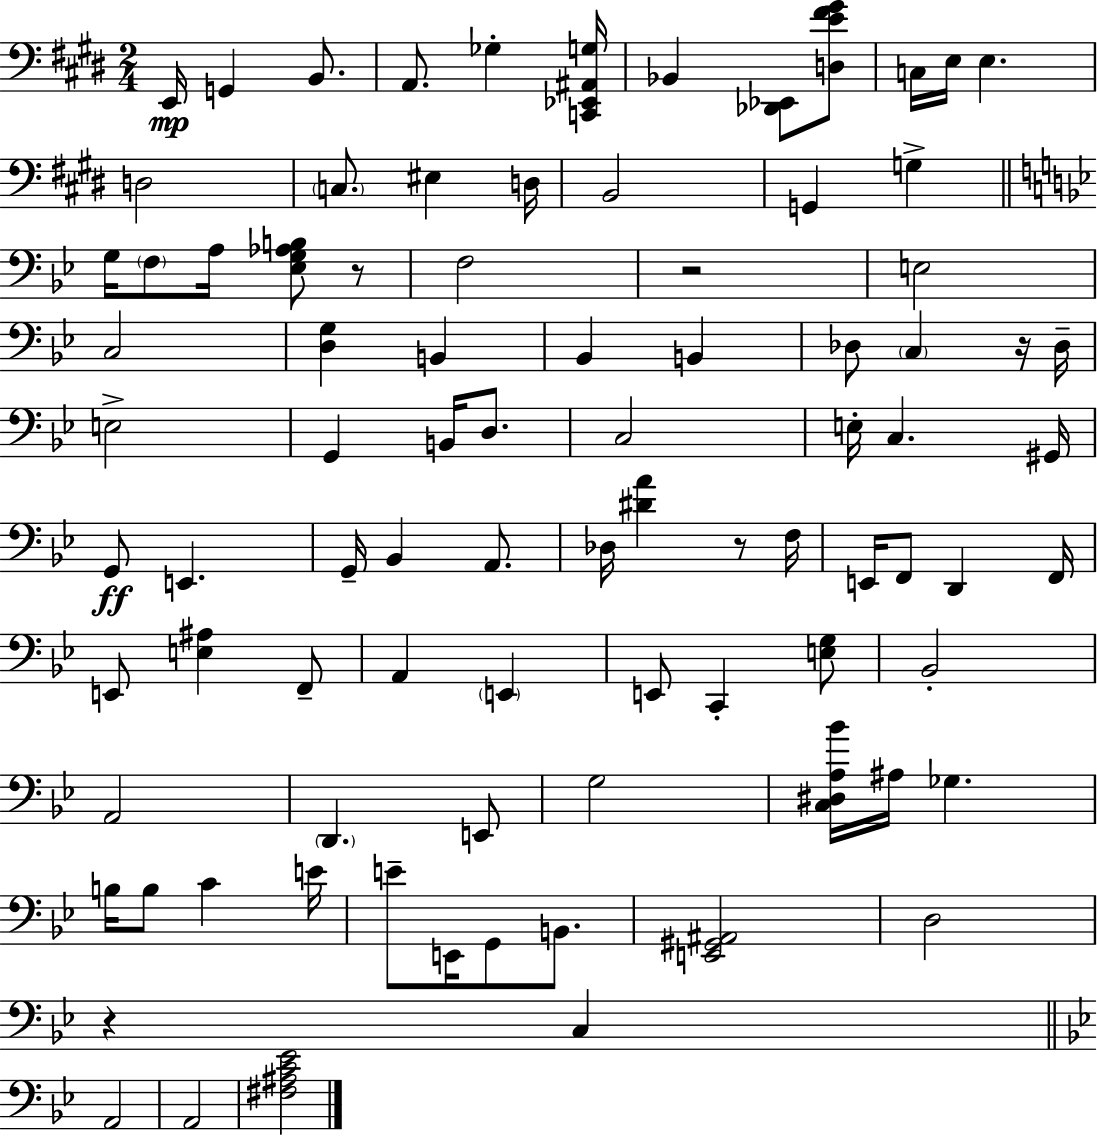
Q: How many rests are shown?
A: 5